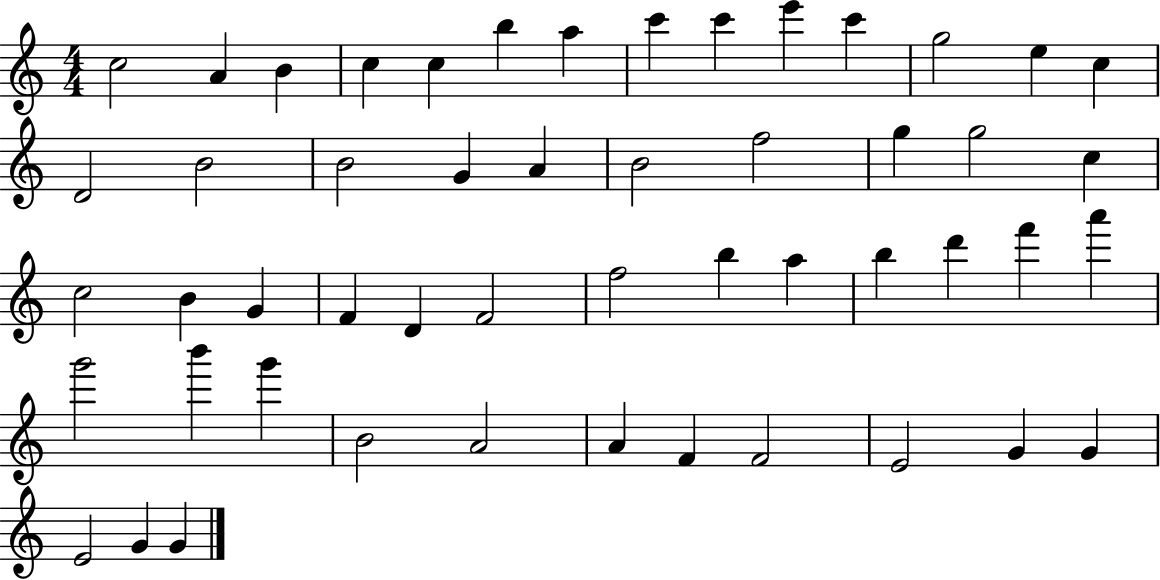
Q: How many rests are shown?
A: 0